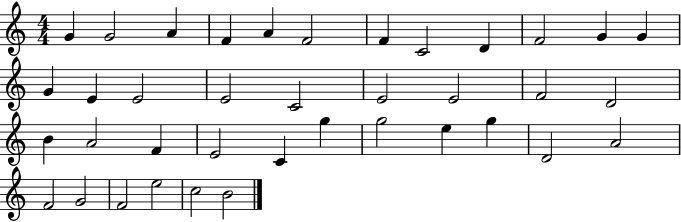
X:1
T:
M:4/4
L:1/8
K:C
G2 G4 A2 | F2 A2 F4 | F2 C4 D2 | F4 G2 G2 |
G2 E2 E4 | E4 C4 | E4 E4 | F4 D4 |
B2 A4 F2 | E4 C2 g2 | g4 e2 g2 | D4 A4 |
F4 G4 | F4 e4 | c4 B4 |]